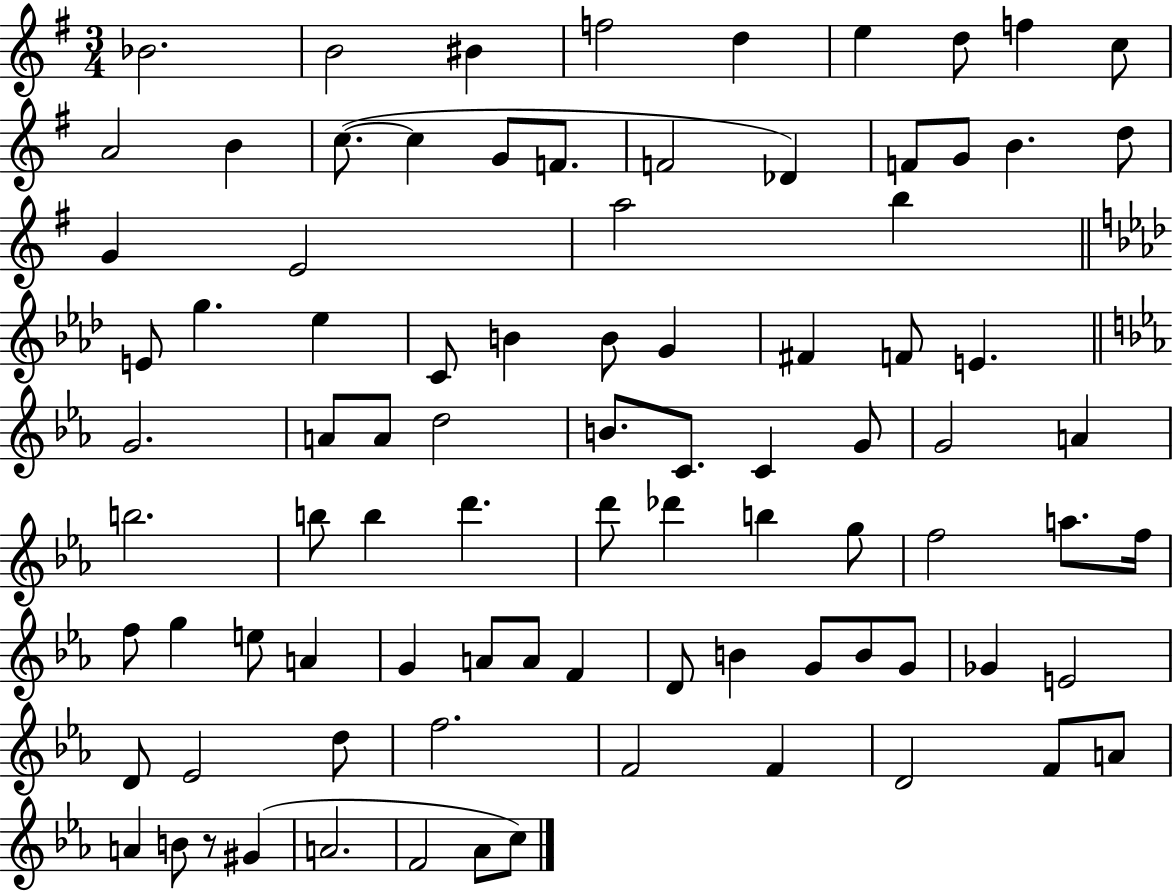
{
  \clef treble
  \numericTimeSignature
  \time 3/4
  \key g \major
  bes'2. | b'2 bis'4 | f''2 d''4 | e''4 d''8 f''4 c''8 | \break a'2 b'4 | c''8.~( c''4 g'8 f'8. | f'2 des'4) | f'8 g'8 b'4. d''8 | \break g'4 e'2 | a''2 b''4 | \bar "||" \break \key f \minor e'8 g''4. ees''4 | c'8 b'4 b'8 g'4 | fis'4 f'8 e'4. | \bar "||" \break \key ees \major g'2. | a'8 a'8 d''2 | b'8. c'8. c'4 g'8 | g'2 a'4 | \break b''2. | b''8 b''4 d'''4. | d'''8 des'''4 b''4 g''8 | f''2 a''8. f''16 | \break f''8 g''4 e''8 a'4 | g'4 a'8 a'8 f'4 | d'8 b'4 g'8 b'8 g'8 | ges'4 e'2 | \break d'8 ees'2 d''8 | f''2. | f'2 f'4 | d'2 f'8 a'8 | \break a'4 b'8 r8 gis'4( | a'2. | f'2 aes'8 c''8) | \bar "|."
}